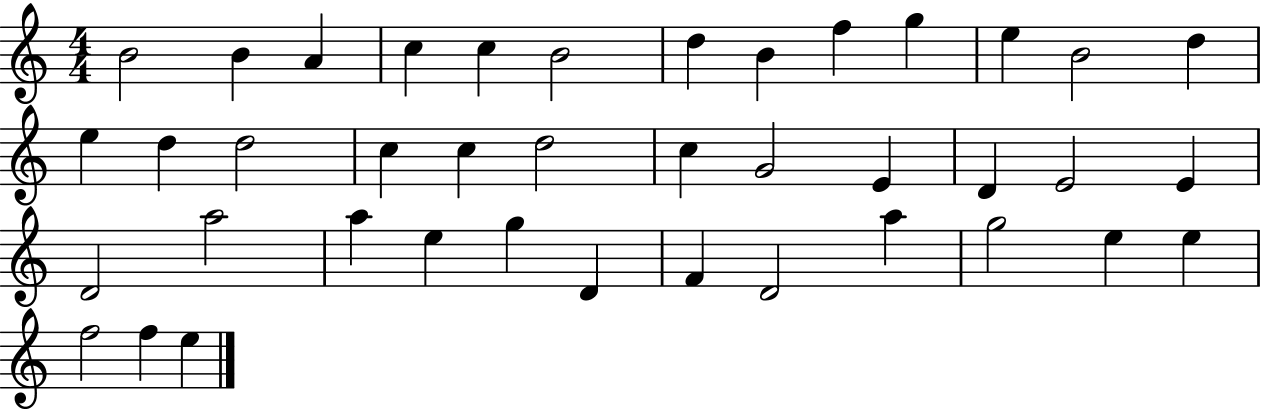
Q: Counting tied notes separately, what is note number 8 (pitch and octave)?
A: B4